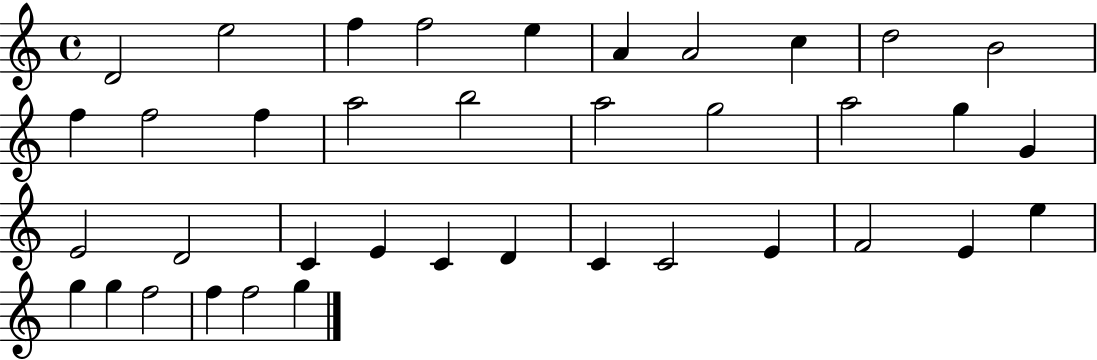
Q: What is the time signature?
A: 4/4